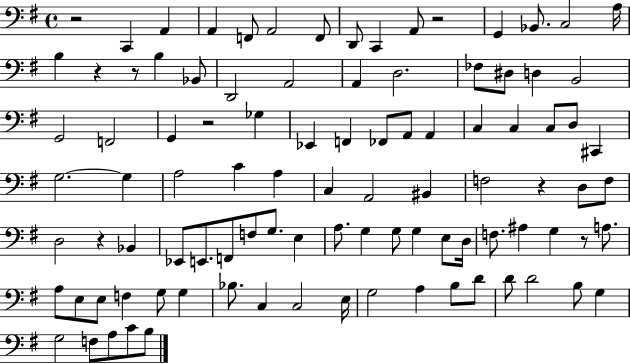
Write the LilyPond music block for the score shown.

{
  \clef bass
  \time 4/4
  \defaultTimeSignature
  \key g \major
  r2 c,4 a,4 | a,4 f,8 a,2 f,8 | d,8 c,4 a,8 r2 | g,4 bes,8. c2 a16 | \break b4 r4 r8 b4 bes,8 | d,2 a,2 | a,4 d2. | fes8 dis8 d4 b,2 | \break g,2 f,2 | g,4 r2 ges4 | ees,4 f,4 fes,8 a,8 a,4 | c4 c4 c8 d8 cis,4 | \break g2.~ g4 | a2 c'4 a4 | c4 a,2 bis,4 | f2 r4 d8 f8 | \break d2 r4 bes,4 | ees,8 e,8. f,8 f8 g8. e4 | a8. g4 g8 g4 e8 d16 | f8. ais4 g4 r8 a8. | \break a8 e8 e8 f4 g8 g4 | bes8. c4 c2 e16 | g2 a4 b8 d'8 | d'8 d'2 b8 g4 | \break g2 f8 a8 c'8 b8 | \bar "|."
}